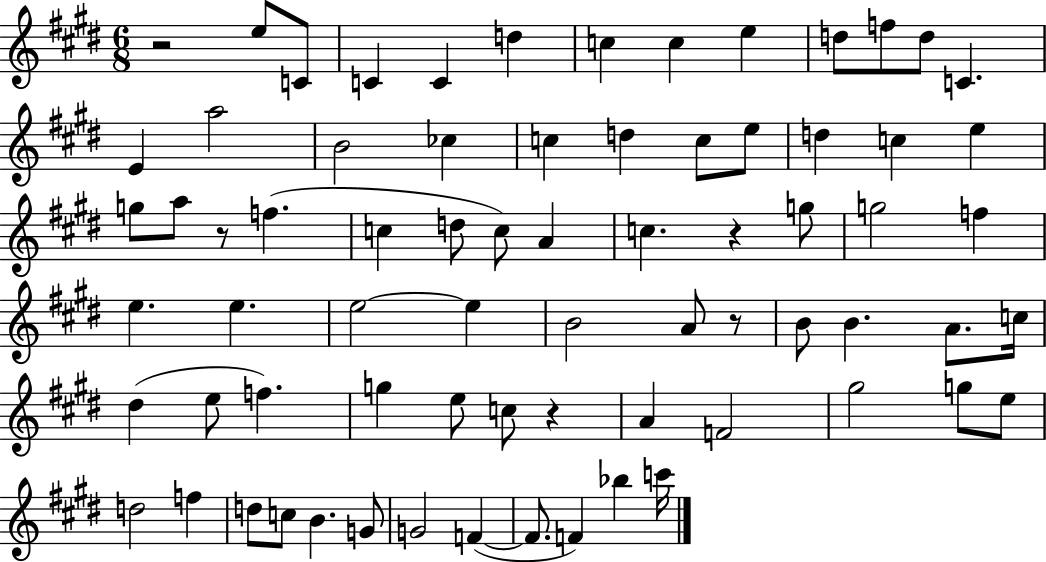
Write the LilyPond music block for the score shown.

{
  \clef treble
  \numericTimeSignature
  \time 6/8
  \key e \major
  r2 e''8 c'8 | c'4 c'4 d''4 | c''4 c''4 e''4 | d''8 f''8 d''8 c'4. | \break e'4 a''2 | b'2 ces''4 | c''4 d''4 c''8 e''8 | d''4 c''4 e''4 | \break g''8 a''8 r8 f''4.( | c''4 d''8 c''8) a'4 | c''4. r4 g''8 | g''2 f''4 | \break e''4. e''4. | e''2~ e''4 | b'2 a'8 r8 | b'8 b'4. a'8. c''16 | \break dis''4( e''8 f''4.) | g''4 e''8 c''8 r4 | a'4 f'2 | gis''2 g''8 e''8 | \break d''2 f''4 | d''8 c''8 b'4. g'8 | g'2 f'4~( | f'8. f'4) bes''4 c'''16 | \break \bar "|."
}